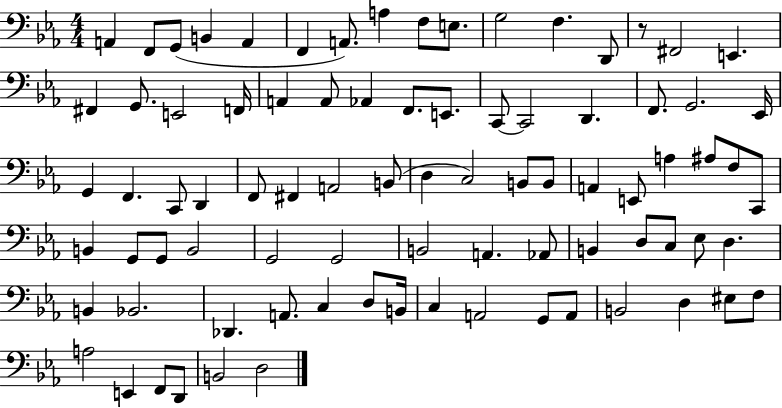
A2/q F2/e G2/e B2/q A2/q F2/q A2/e. A3/q F3/e E3/e. G3/h F3/q. D2/e R/e F#2/h E2/q. F#2/q G2/e. E2/h F2/s A2/q A2/e Ab2/q F2/e. E2/e. C2/e C2/h D2/q. F2/e. G2/h. Eb2/s G2/q F2/q. C2/e D2/q F2/e F#2/q A2/h B2/e D3/q C3/h B2/e B2/e A2/q E2/e A3/q A#3/e F3/e C2/e B2/q G2/e G2/e B2/h G2/h G2/h B2/h A2/q. Ab2/e B2/q D3/e C3/e Eb3/e D3/q. B2/q Bb2/h. Db2/q. A2/e. C3/q D3/e B2/s C3/q A2/h G2/e A2/e B2/h D3/q E#3/e F3/e A3/h E2/q F2/e D2/e B2/h D3/h